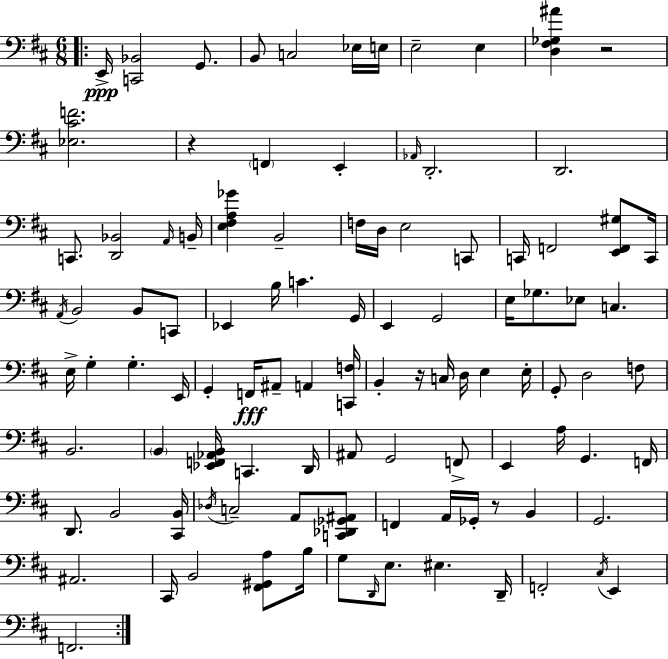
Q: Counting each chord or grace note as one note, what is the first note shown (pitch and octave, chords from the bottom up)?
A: E2